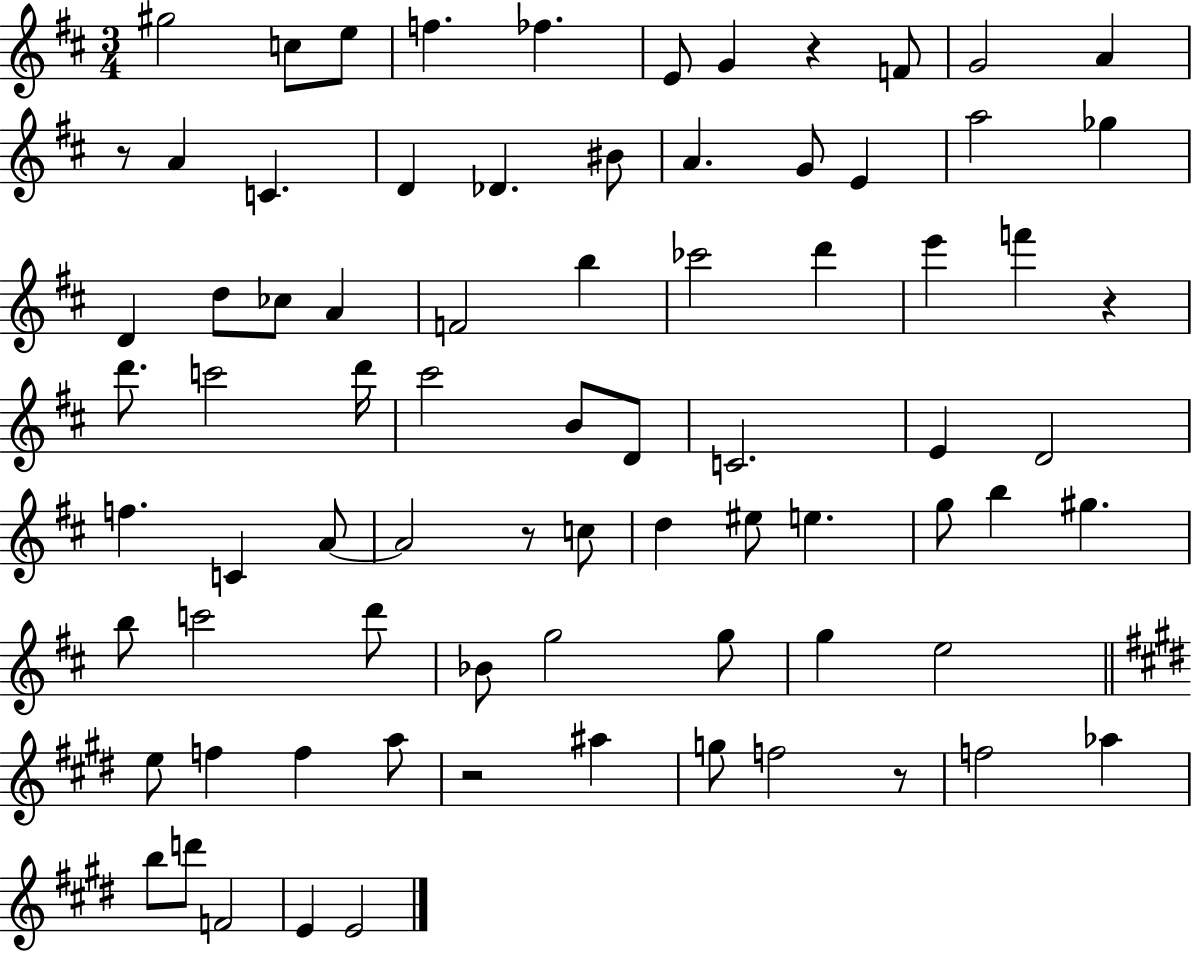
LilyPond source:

{
  \clef treble
  \numericTimeSignature
  \time 3/4
  \key d \major
  gis''2 c''8 e''8 | f''4. fes''4. | e'8 g'4 r4 f'8 | g'2 a'4 | \break r8 a'4 c'4. | d'4 des'4. bis'8 | a'4. g'8 e'4 | a''2 ges''4 | \break d'4 d''8 ces''8 a'4 | f'2 b''4 | ces'''2 d'''4 | e'''4 f'''4 r4 | \break d'''8. c'''2 d'''16 | cis'''2 b'8 d'8 | c'2. | e'4 d'2 | \break f''4. c'4 a'8~ | a'2 r8 c''8 | d''4 eis''8 e''4. | g''8 b''4 gis''4. | \break b''8 c'''2 d'''8 | bes'8 g''2 g''8 | g''4 e''2 | \bar "||" \break \key e \major e''8 f''4 f''4 a''8 | r2 ais''4 | g''8 f''2 r8 | f''2 aes''4 | \break b''8 d'''8 f'2 | e'4 e'2 | \bar "|."
}